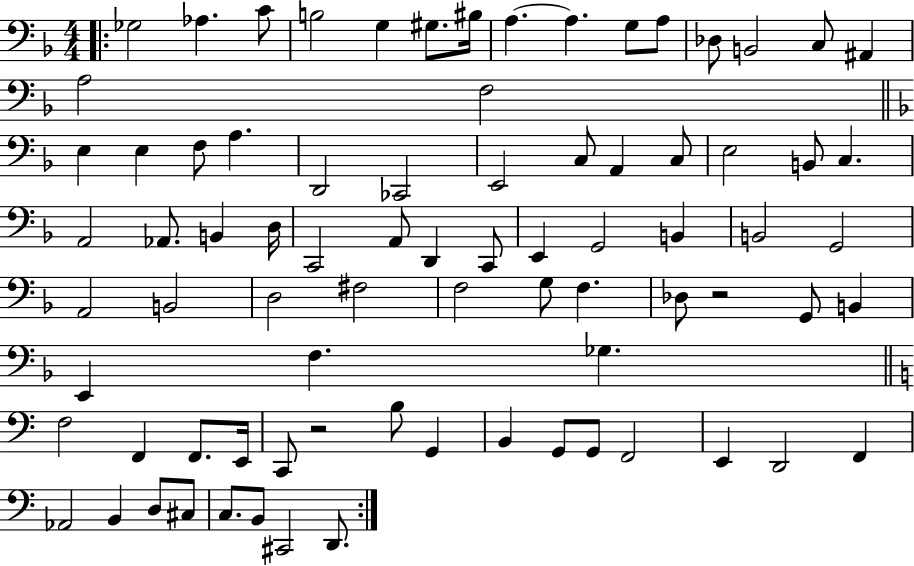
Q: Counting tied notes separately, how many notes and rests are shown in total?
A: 80